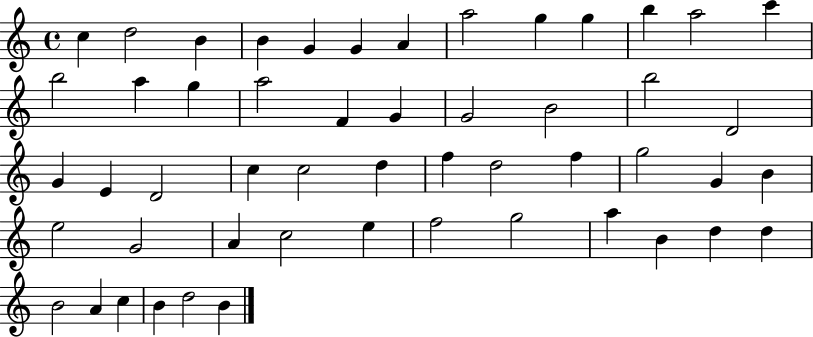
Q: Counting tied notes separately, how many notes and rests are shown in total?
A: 52